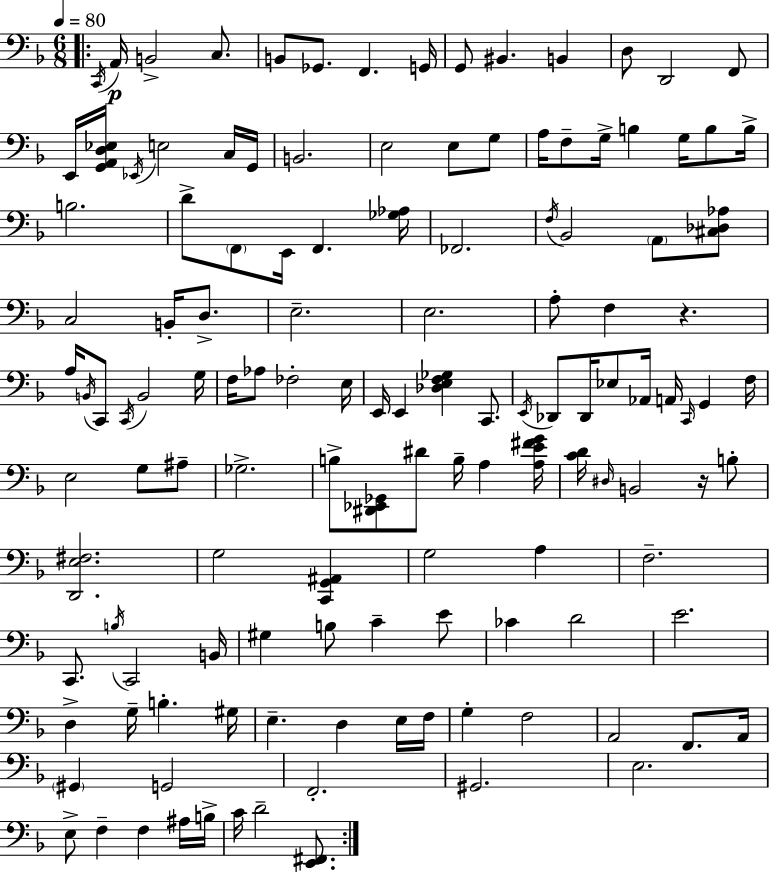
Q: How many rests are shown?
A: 2